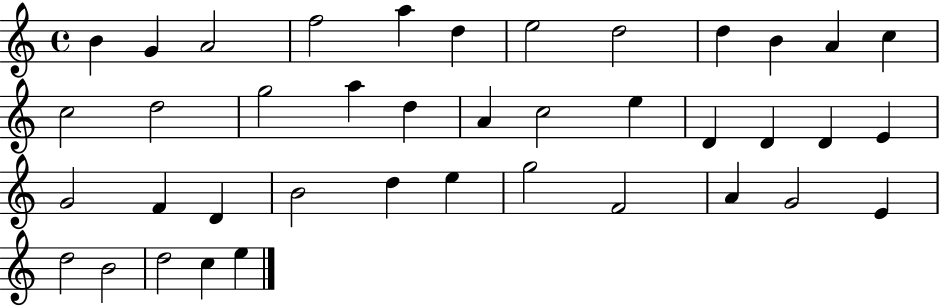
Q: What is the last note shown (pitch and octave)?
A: E5